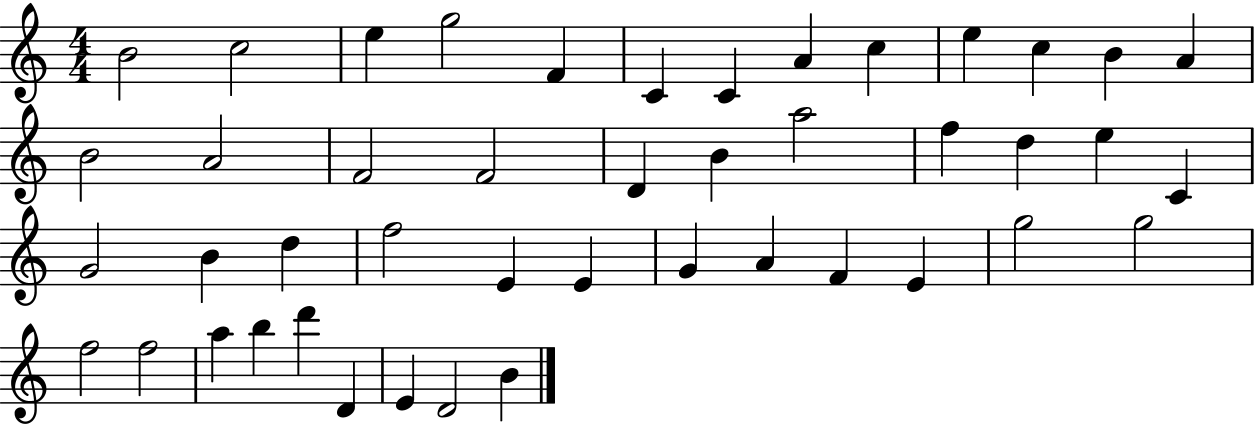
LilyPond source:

{
  \clef treble
  \numericTimeSignature
  \time 4/4
  \key c \major
  b'2 c''2 | e''4 g''2 f'4 | c'4 c'4 a'4 c''4 | e''4 c''4 b'4 a'4 | \break b'2 a'2 | f'2 f'2 | d'4 b'4 a''2 | f''4 d''4 e''4 c'4 | \break g'2 b'4 d''4 | f''2 e'4 e'4 | g'4 a'4 f'4 e'4 | g''2 g''2 | \break f''2 f''2 | a''4 b''4 d'''4 d'4 | e'4 d'2 b'4 | \bar "|."
}